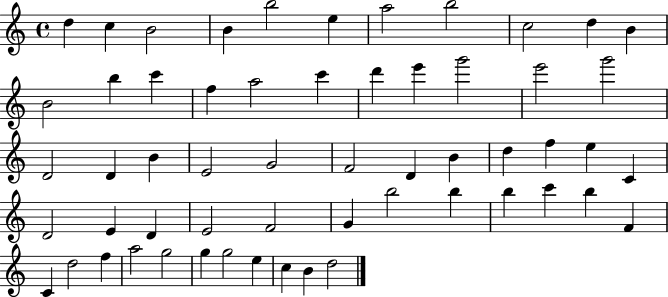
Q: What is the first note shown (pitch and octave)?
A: D5